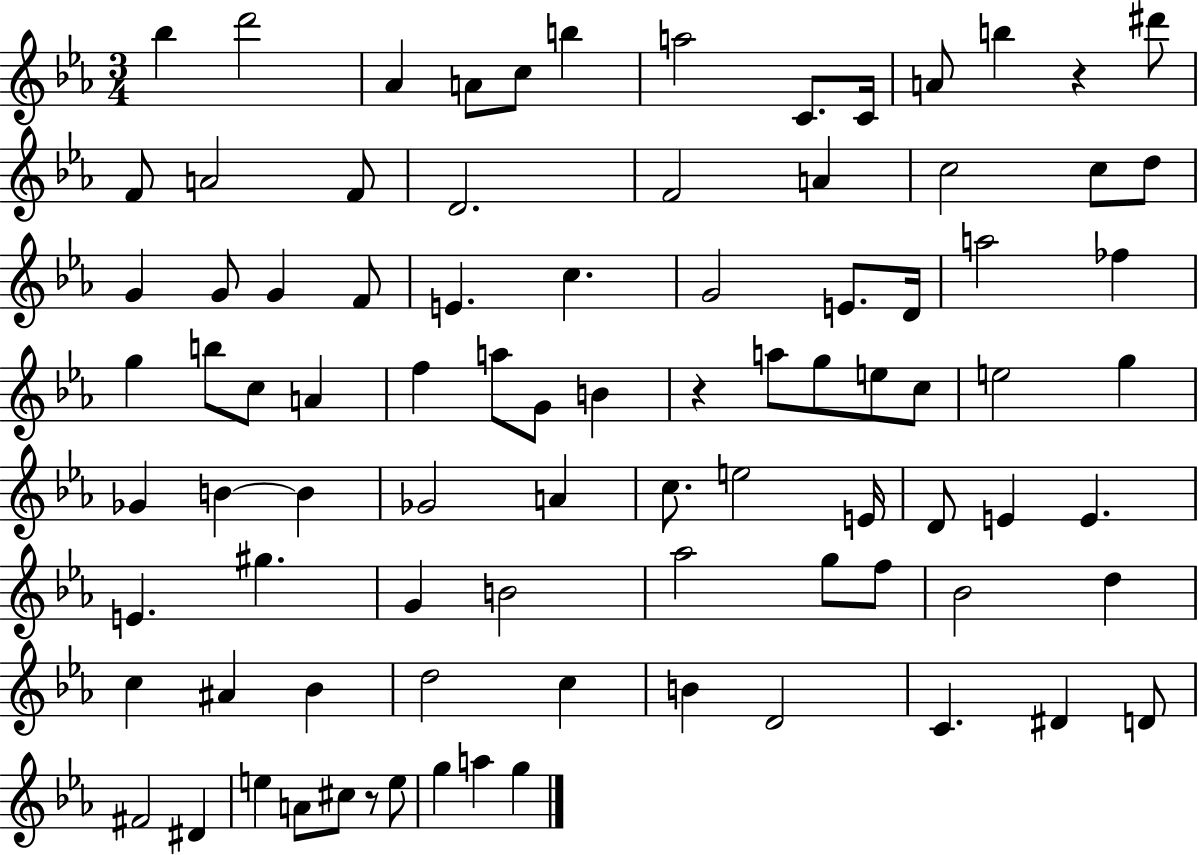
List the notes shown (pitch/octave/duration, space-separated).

Bb5/q D6/h Ab4/q A4/e C5/e B5/q A5/h C4/e. C4/s A4/e B5/q R/q D#6/e F4/e A4/h F4/e D4/h. F4/h A4/q C5/h C5/e D5/e G4/q G4/e G4/q F4/e E4/q. C5/q. G4/h E4/e. D4/s A5/h Fb5/q G5/q B5/e C5/e A4/q F5/q A5/e G4/e B4/q R/q A5/e G5/e E5/e C5/e E5/h G5/q Gb4/q B4/q B4/q Gb4/h A4/q C5/e. E5/h E4/s D4/e E4/q E4/q. E4/q. G#5/q. G4/q B4/h Ab5/h G5/e F5/e Bb4/h D5/q C5/q A#4/q Bb4/q D5/h C5/q B4/q D4/h C4/q. D#4/q D4/e F#4/h D#4/q E5/q A4/e C#5/e R/e E5/e G5/q A5/q G5/q